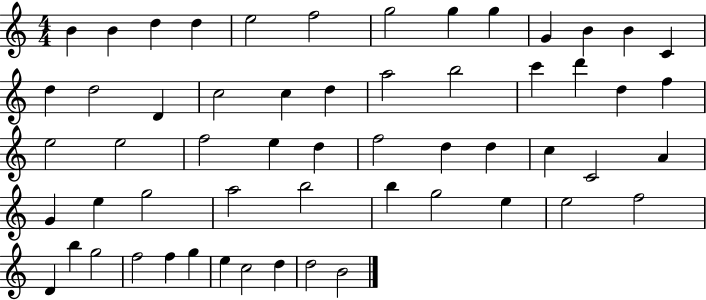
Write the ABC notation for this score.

X:1
T:
M:4/4
L:1/8
K:C
B2 B2 d2 d2 | e4 f4 | g4 g2 g2 | G2 B2 B2 C2 |
d2 d4 D2 | c4 c2 d2 | a4 b4 | c'2 d'2 d2 f2 |
e4 e4 | f4 e2 d2 | f4 d2 d2 | c2 C4 A2 |
G2 e2 g4 | a4 b4 | b2 g4 e2 | e4 f4 |
D2 b2 g4 | f4 f2 g2 | e2 c4 d2 | d4 B4 |]